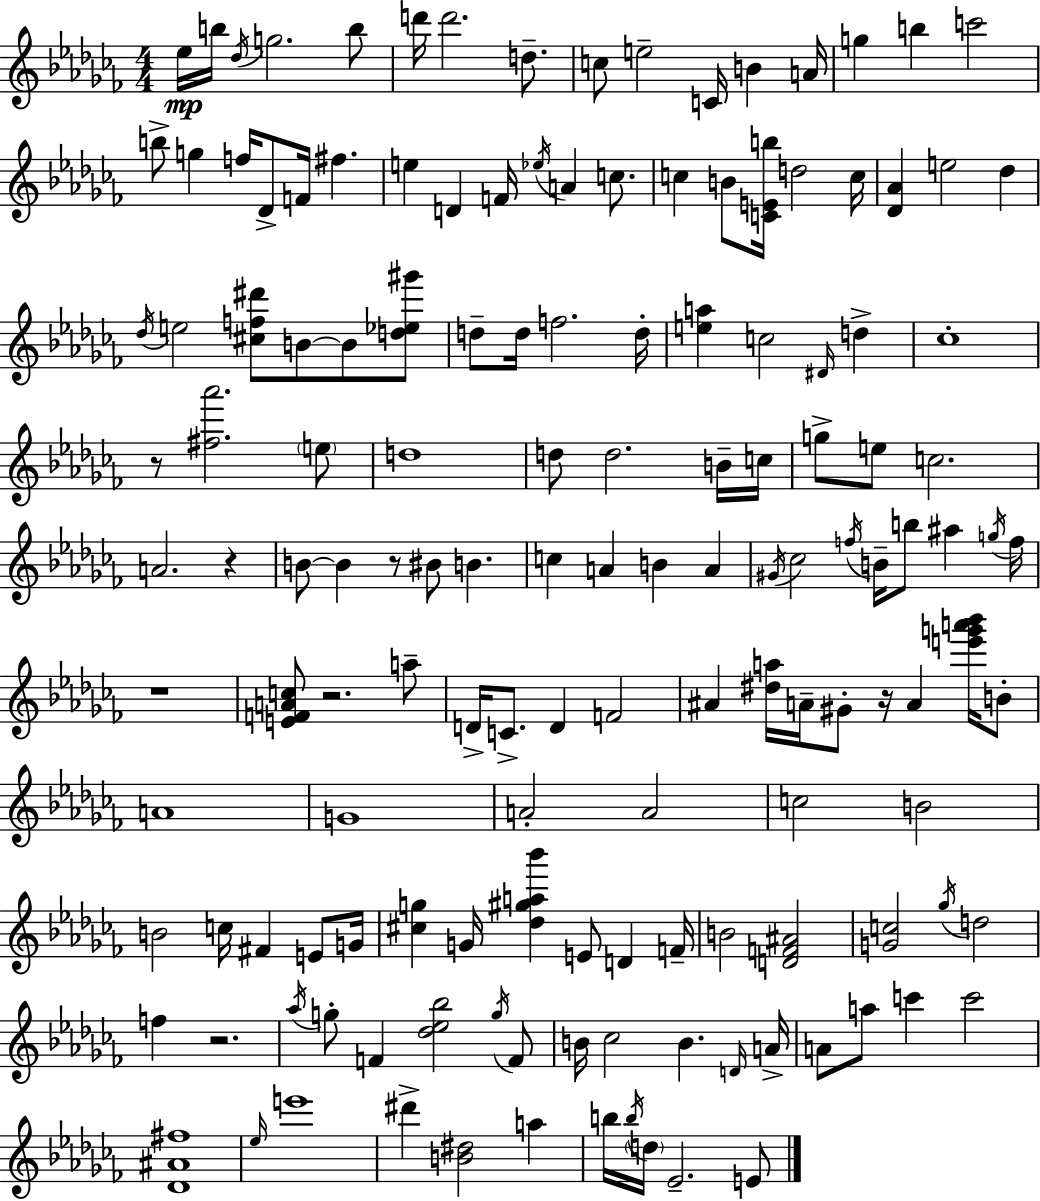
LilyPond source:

{
  \clef treble
  \numericTimeSignature
  \time 4/4
  \key aes \minor
  ees''16\mp b''16 \acciaccatura { des''16 } g''2. b''8 | d'''16 d'''2. d''8.-- | c''8 e''2-- c'16 b'4 a'16 | g''4 b''4 c'''2 | \break b''8-> g''4 f''16 des'8-> f'16 fis''4. | e''4 d'4 f'16 \acciaccatura { ees''16 } a'4 c''8. | c''4 b'8 <c' e' b''>16 d''2 c''16 | <des' aes'>4 e''2 des''4 | \break \acciaccatura { des''16 } e''2 <cis'' f'' dis'''>8 b'8~ b'8 <d'' ees'' gis'''>8 | d''8-- d''16 f''2. d''16-. | <e'' a''>4 c''2 \grace { dis'16 } d''4-> | ces''1-. | \break r8 <fis'' aes'''>2. \parenthesize e''8 | d''1 | d''8 d''2. b'16-- c''16 | g''8-> e''8 c''2. | \break a'2. r4 | b'8~ b'4 r8 bis'8 b'4. | c''4 a'4 b'4 a'4 | \acciaccatura { gis'16 } ces''2 \acciaccatura { f''16 } b'16-- b''8 ais''4 \acciaccatura { g''16 } f''16 | \break r1 | <e' f' a' c''>8 r2. a''8-- | d'16-> c'8.-> d'4 f'2 | ais'4 <dis'' a''>16 a'16-- gis'8-. r16 a'4 <e''' g''' a''' bes'''>16 b'8-. | \break a'1 | g'1 | a'2-. a'2 | c''2 b'2 | \break b'2 c''16 fis'4 e'8 g'16 | <cis'' g''>4 g'16 <des'' gis'' a'' bes'''>4 e'8 d'4 f'16-- | b'2 <d' f' ais'>2 | <g' c''>2 \acciaccatura { ges''16 } d''2 | \break f''4 r2. | \acciaccatura { aes''16 } g''8-. f'4 <des'' ees'' bes''>2 \acciaccatura { g''16 } f'8 | b'16 ces''2 b'4. \grace { d'16 } a'16-> | a'8 a''8 c'''4 c'''2 | \break <des' ais' fis''>1 | \grace { ees''16 } e'''1 | dis'''4-> <b' dis''>2 a''4 | b''16 \acciaccatura { b''16 } \parenthesize d''16 ees'2.-- e'8 | \break \bar "|."
}